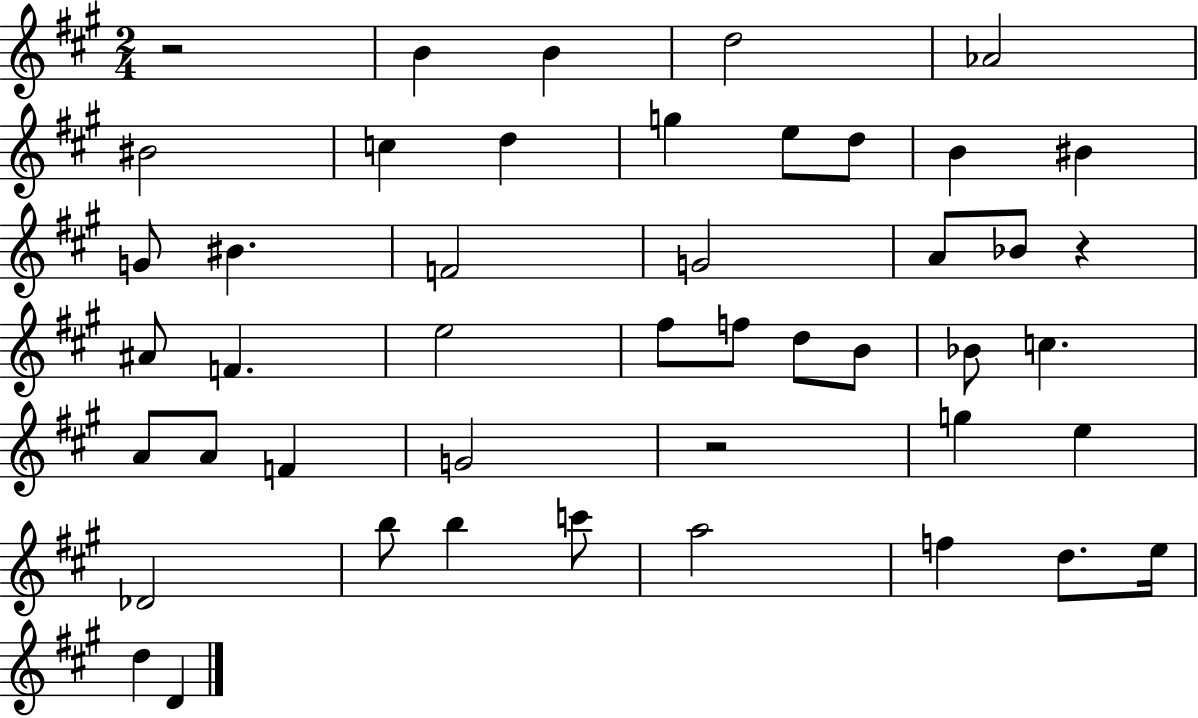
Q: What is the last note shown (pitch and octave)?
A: D4